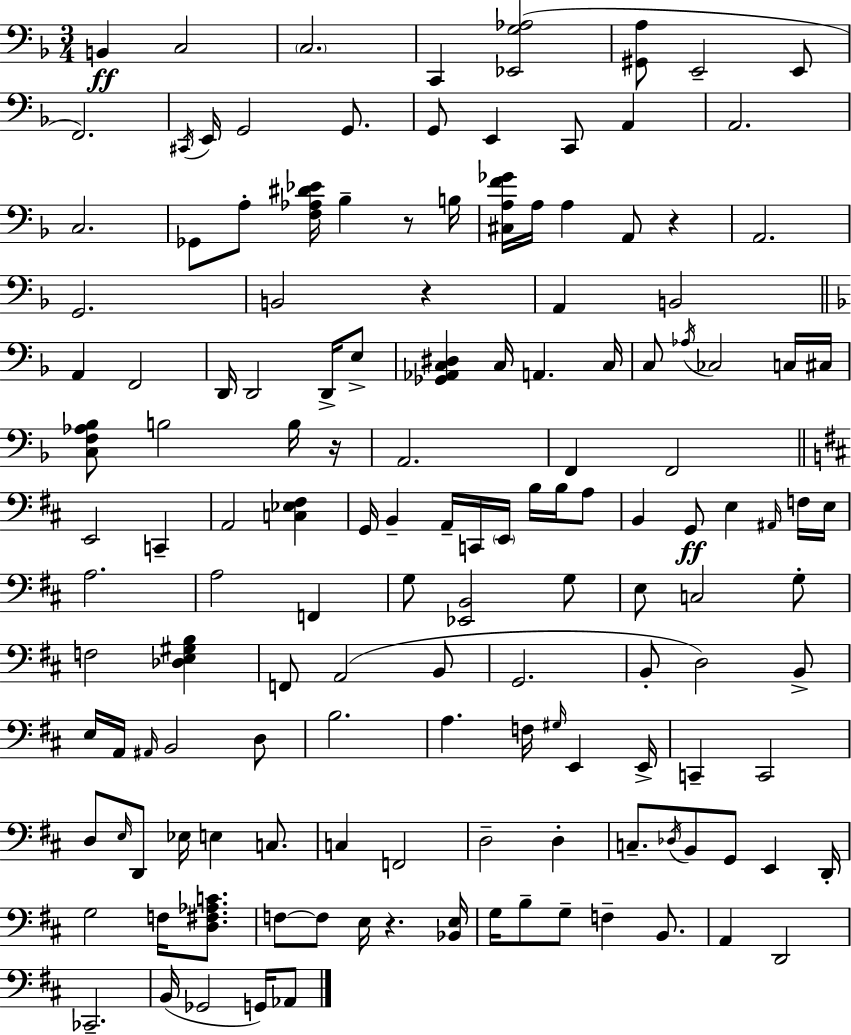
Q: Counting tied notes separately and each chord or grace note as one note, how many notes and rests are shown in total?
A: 143